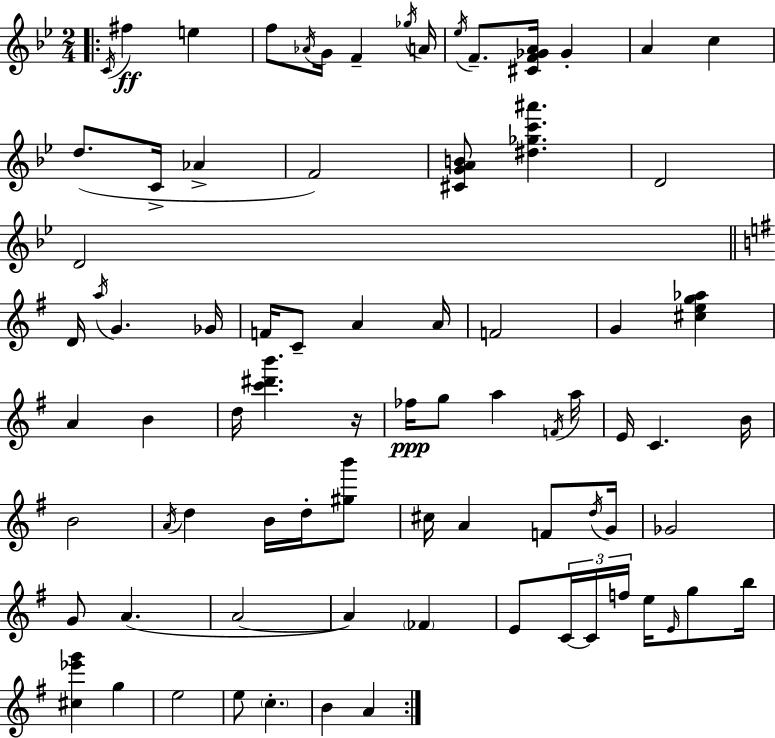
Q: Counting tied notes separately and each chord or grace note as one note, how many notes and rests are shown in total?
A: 79